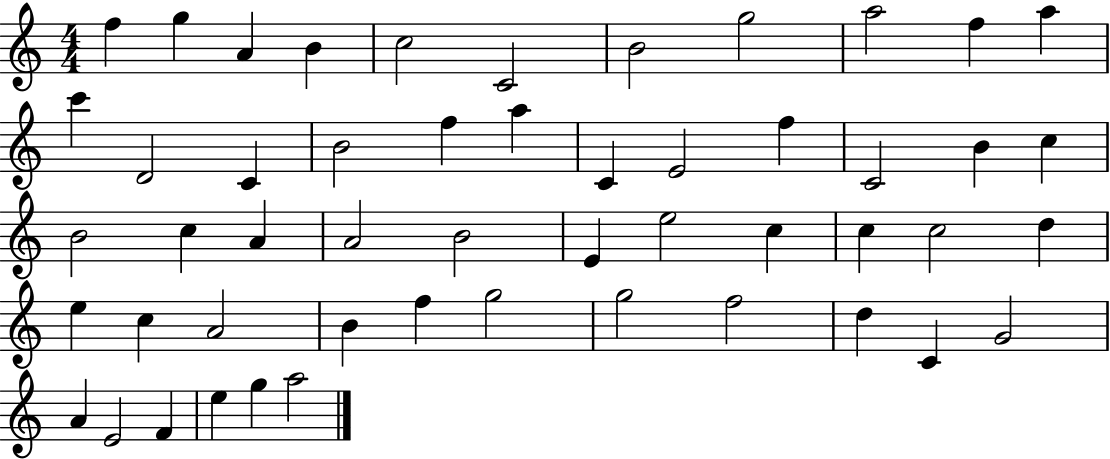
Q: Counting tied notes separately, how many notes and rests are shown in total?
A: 51